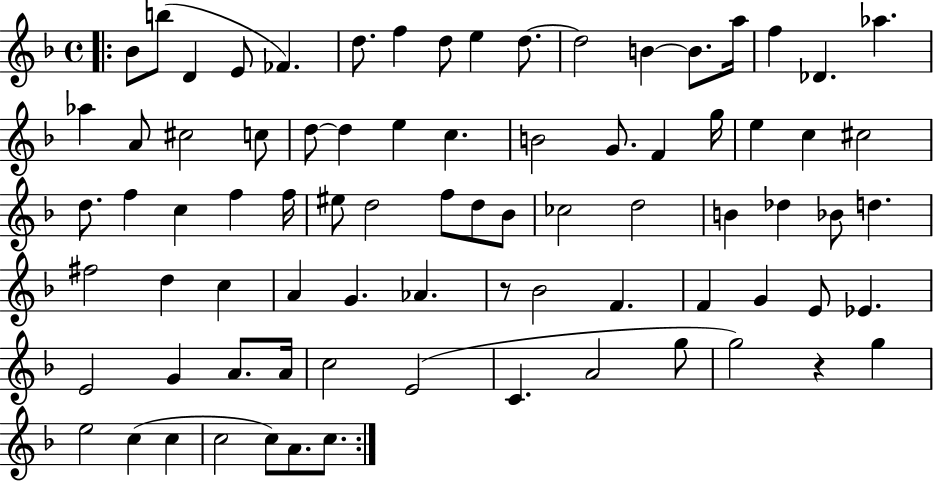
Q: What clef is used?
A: treble